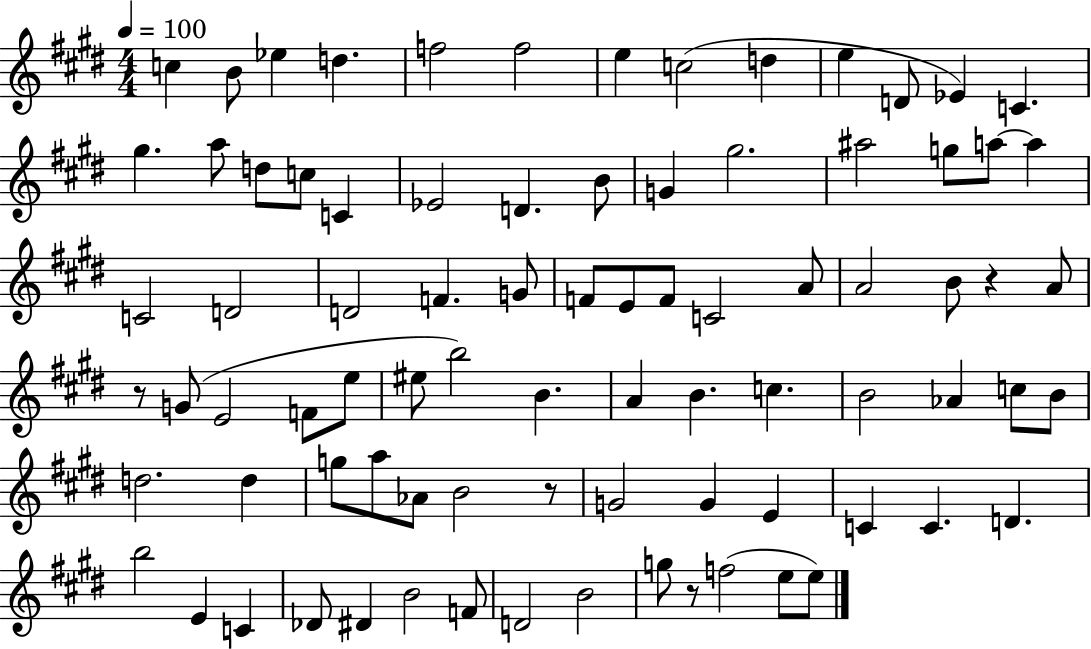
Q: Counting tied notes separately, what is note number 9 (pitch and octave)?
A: D5